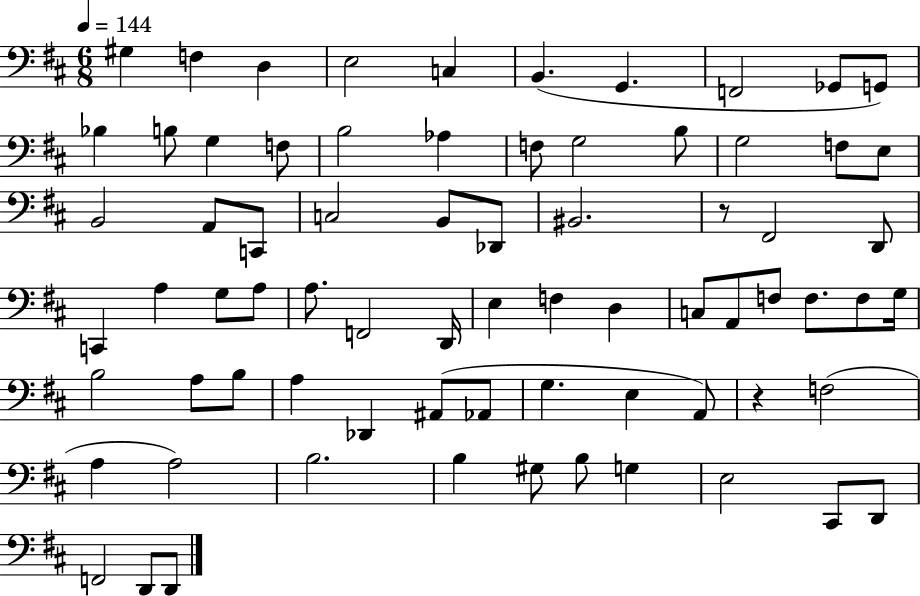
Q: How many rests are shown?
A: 2